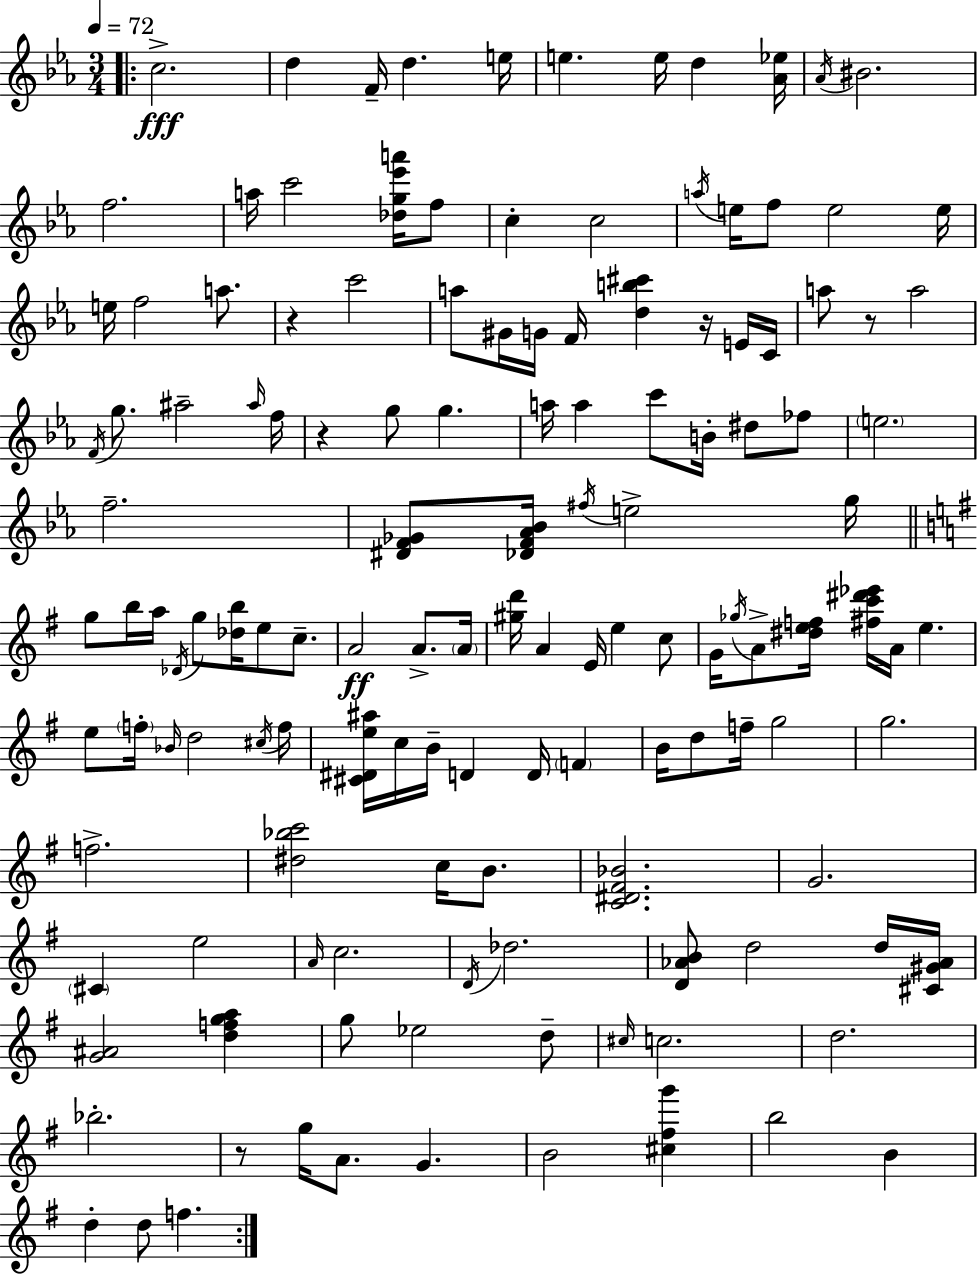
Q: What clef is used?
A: treble